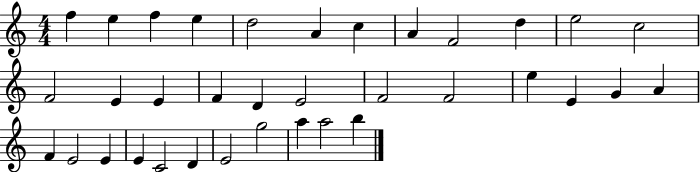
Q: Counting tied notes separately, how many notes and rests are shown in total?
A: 35